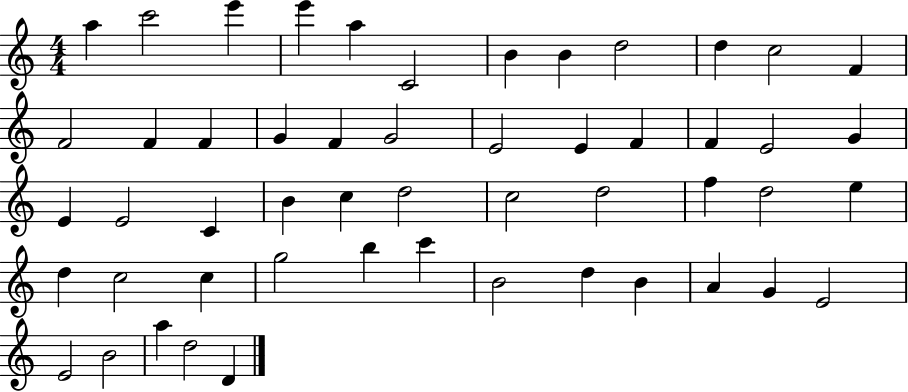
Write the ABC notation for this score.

X:1
T:
M:4/4
L:1/8
K:C
a2 c'4 e'2 | e'2 a2 C4 | B2 B2 d4 | d2 c4 F2 |
F4 F2 F2 | G2 F2 G4 | E4 E2 F2 | F2 E4 G2 |
E2 E4 C2 | B2 c2 d4 | c4 d4 | f2 d4 e2 |
d2 c4 c2 | g4 b2 c'2 | B4 d2 B2 | A2 G2 E4 |
E4 B4 | a2 d4 D2 |]